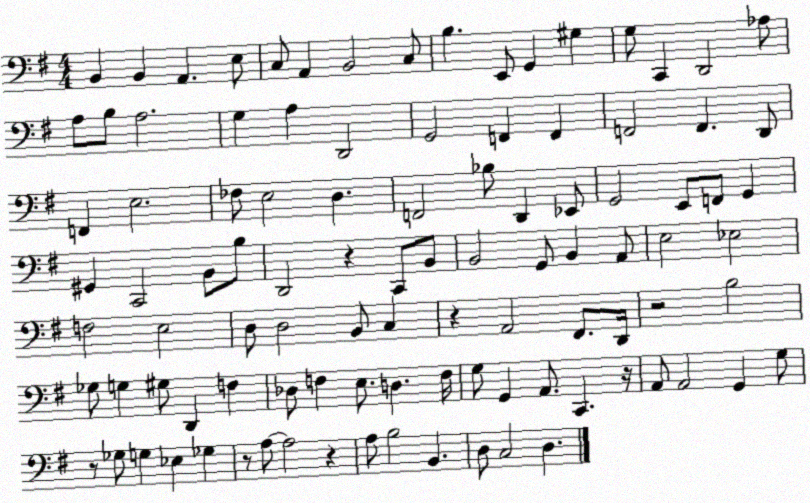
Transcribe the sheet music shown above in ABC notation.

X:1
T:
M:4/4
L:1/8
K:G clef=bass
B,,2 B,,2 A,,3 E, | C, A,,2 B,,4 C, | B,3 E,, G,,2 ^G,2 | G, C,,2 D,,4 _A, |
A, B, A,6 | G,2 A,2 D,,4 | G,,4 =F,,2 =F,,2 | =F,,4 =F,,3 D,, |
=F,,2 E,6 | _F, E,4 D,3 | =F,,4 _B, D,,2 _E,, | G,,4 E,, =F,, G,,2 |
^G,,2 C,,4 B,, B, | D,,4 z2 C,, B,, | B,,4 G,, B,,2 A,, | E,4 _E,4 |
=F,4 E,4 | D, D,4 B,, C,2 | z2 A,,4 F,,3/2 D,,/2 | z4 B,4 |
_G, =G,2 ^G, D,,2 =F,2 | _D, =F,2 E,3/2 =D,3 =F,/2 | G, G,,2 A,,3/2 C,,3 z/2 | A,, A,,4 G,,2 G, |
z _G, =G,2 _E,2 _G,2 | z A,- A,4 z2 | A, B,4 B,,3 | D, C,4 D,3 |]